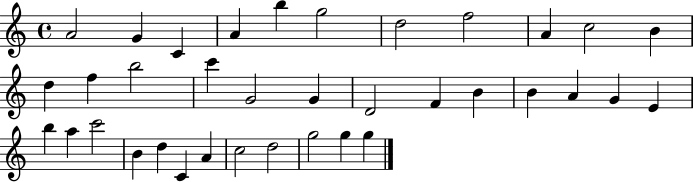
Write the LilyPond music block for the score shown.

{
  \clef treble
  \time 4/4
  \defaultTimeSignature
  \key c \major
  a'2 g'4 c'4 | a'4 b''4 g''2 | d''2 f''2 | a'4 c''2 b'4 | \break d''4 f''4 b''2 | c'''4 g'2 g'4 | d'2 f'4 b'4 | b'4 a'4 g'4 e'4 | \break b''4 a''4 c'''2 | b'4 d''4 c'4 a'4 | c''2 d''2 | g''2 g''4 g''4 | \break \bar "|."
}